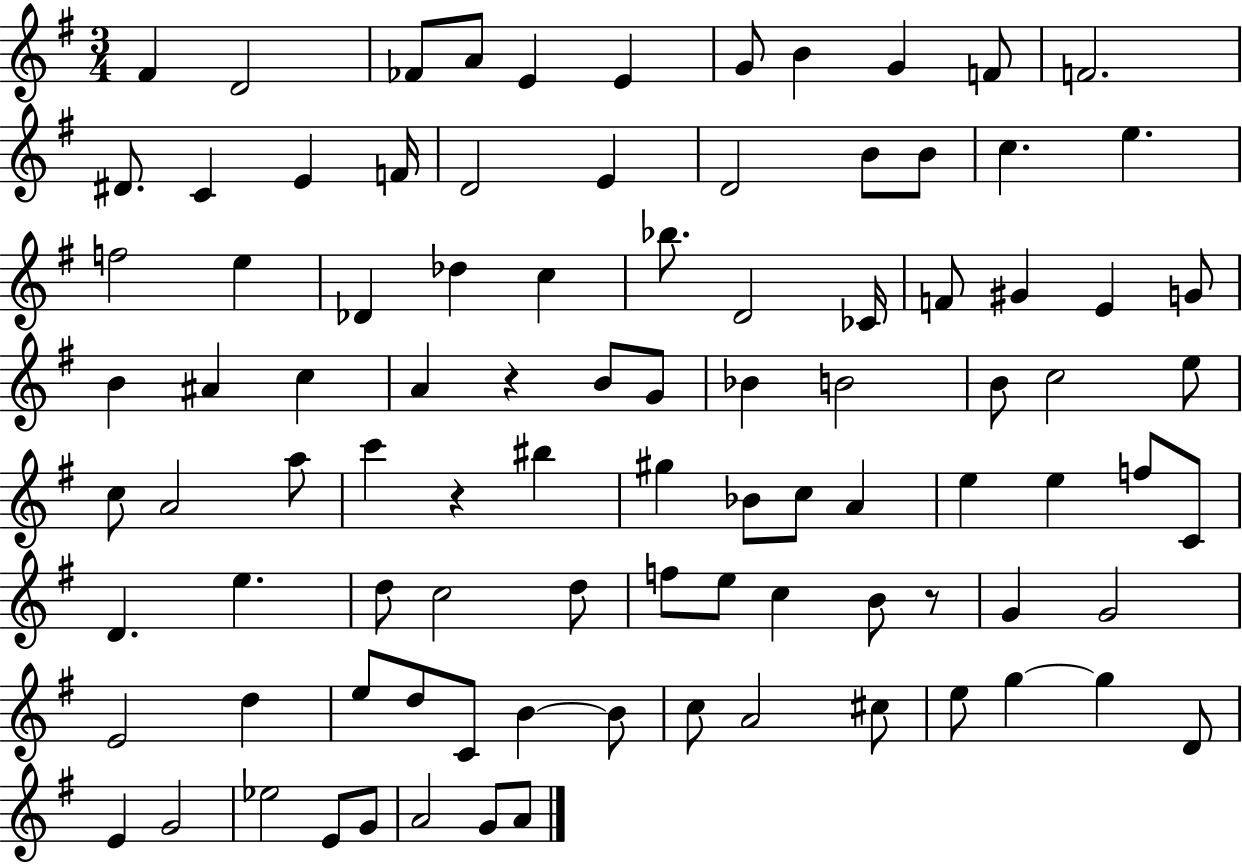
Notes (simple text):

F#4/q D4/h Fb4/e A4/e E4/q E4/q G4/e B4/q G4/q F4/e F4/h. D#4/e. C4/q E4/q F4/s D4/h E4/q D4/h B4/e B4/e C5/q. E5/q. F5/h E5/q Db4/q Db5/q C5/q Bb5/e. D4/h Cb4/s F4/e G#4/q E4/q G4/e B4/q A#4/q C5/q A4/q R/q B4/e G4/e Bb4/q B4/h B4/e C5/h E5/e C5/e A4/h A5/e C6/q R/q B#5/q G#5/q Bb4/e C5/e A4/q E5/q E5/q F5/e C4/e D4/q. E5/q. D5/e C5/h D5/e F5/e E5/e C5/q B4/e R/e G4/q G4/h E4/h D5/q E5/e D5/e C4/e B4/q B4/e C5/e A4/h C#5/e E5/e G5/q G5/q D4/e E4/q G4/h Eb5/h E4/e G4/e A4/h G4/e A4/e